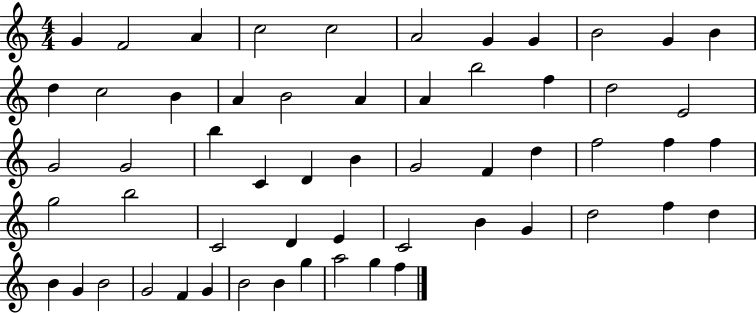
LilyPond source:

{
  \clef treble
  \numericTimeSignature
  \time 4/4
  \key c \major
  g'4 f'2 a'4 | c''2 c''2 | a'2 g'4 g'4 | b'2 g'4 b'4 | \break d''4 c''2 b'4 | a'4 b'2 a'4 | a'4 b''2 f''4 | d''2 e'2 | \break g'2 g'2 | b''4 c'4 d'4 b'4 | g'2 f'4 d''4 | f''2 f''4 f''4 | \break g''2 b''2 | c'2 d'4 e'4 | c'2 b'4 g'4 | d''2 f''4 d''4 | \break b'4 g'4 b'2 | g'2 f'4 g'4 | b'2 b'4 g''4 | a''2 g''4 f''4 | \break \bar "|."
}